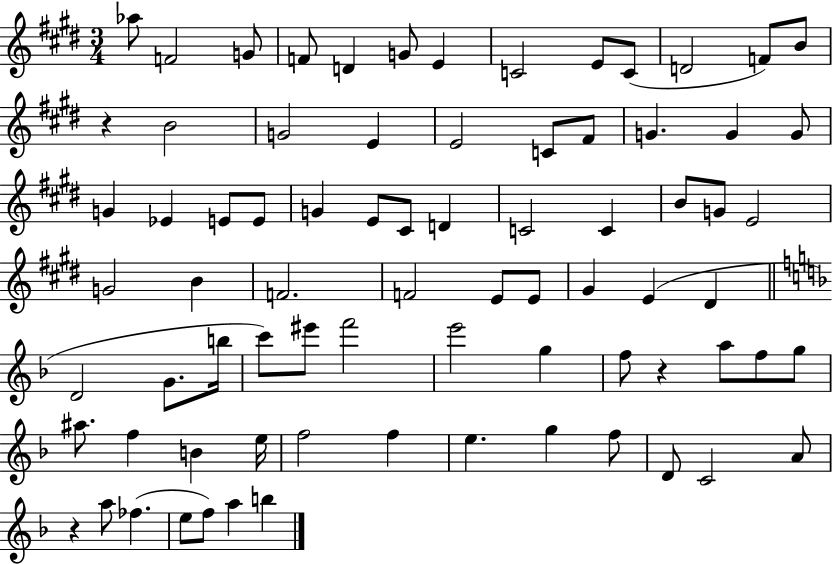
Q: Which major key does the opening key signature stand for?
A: E major